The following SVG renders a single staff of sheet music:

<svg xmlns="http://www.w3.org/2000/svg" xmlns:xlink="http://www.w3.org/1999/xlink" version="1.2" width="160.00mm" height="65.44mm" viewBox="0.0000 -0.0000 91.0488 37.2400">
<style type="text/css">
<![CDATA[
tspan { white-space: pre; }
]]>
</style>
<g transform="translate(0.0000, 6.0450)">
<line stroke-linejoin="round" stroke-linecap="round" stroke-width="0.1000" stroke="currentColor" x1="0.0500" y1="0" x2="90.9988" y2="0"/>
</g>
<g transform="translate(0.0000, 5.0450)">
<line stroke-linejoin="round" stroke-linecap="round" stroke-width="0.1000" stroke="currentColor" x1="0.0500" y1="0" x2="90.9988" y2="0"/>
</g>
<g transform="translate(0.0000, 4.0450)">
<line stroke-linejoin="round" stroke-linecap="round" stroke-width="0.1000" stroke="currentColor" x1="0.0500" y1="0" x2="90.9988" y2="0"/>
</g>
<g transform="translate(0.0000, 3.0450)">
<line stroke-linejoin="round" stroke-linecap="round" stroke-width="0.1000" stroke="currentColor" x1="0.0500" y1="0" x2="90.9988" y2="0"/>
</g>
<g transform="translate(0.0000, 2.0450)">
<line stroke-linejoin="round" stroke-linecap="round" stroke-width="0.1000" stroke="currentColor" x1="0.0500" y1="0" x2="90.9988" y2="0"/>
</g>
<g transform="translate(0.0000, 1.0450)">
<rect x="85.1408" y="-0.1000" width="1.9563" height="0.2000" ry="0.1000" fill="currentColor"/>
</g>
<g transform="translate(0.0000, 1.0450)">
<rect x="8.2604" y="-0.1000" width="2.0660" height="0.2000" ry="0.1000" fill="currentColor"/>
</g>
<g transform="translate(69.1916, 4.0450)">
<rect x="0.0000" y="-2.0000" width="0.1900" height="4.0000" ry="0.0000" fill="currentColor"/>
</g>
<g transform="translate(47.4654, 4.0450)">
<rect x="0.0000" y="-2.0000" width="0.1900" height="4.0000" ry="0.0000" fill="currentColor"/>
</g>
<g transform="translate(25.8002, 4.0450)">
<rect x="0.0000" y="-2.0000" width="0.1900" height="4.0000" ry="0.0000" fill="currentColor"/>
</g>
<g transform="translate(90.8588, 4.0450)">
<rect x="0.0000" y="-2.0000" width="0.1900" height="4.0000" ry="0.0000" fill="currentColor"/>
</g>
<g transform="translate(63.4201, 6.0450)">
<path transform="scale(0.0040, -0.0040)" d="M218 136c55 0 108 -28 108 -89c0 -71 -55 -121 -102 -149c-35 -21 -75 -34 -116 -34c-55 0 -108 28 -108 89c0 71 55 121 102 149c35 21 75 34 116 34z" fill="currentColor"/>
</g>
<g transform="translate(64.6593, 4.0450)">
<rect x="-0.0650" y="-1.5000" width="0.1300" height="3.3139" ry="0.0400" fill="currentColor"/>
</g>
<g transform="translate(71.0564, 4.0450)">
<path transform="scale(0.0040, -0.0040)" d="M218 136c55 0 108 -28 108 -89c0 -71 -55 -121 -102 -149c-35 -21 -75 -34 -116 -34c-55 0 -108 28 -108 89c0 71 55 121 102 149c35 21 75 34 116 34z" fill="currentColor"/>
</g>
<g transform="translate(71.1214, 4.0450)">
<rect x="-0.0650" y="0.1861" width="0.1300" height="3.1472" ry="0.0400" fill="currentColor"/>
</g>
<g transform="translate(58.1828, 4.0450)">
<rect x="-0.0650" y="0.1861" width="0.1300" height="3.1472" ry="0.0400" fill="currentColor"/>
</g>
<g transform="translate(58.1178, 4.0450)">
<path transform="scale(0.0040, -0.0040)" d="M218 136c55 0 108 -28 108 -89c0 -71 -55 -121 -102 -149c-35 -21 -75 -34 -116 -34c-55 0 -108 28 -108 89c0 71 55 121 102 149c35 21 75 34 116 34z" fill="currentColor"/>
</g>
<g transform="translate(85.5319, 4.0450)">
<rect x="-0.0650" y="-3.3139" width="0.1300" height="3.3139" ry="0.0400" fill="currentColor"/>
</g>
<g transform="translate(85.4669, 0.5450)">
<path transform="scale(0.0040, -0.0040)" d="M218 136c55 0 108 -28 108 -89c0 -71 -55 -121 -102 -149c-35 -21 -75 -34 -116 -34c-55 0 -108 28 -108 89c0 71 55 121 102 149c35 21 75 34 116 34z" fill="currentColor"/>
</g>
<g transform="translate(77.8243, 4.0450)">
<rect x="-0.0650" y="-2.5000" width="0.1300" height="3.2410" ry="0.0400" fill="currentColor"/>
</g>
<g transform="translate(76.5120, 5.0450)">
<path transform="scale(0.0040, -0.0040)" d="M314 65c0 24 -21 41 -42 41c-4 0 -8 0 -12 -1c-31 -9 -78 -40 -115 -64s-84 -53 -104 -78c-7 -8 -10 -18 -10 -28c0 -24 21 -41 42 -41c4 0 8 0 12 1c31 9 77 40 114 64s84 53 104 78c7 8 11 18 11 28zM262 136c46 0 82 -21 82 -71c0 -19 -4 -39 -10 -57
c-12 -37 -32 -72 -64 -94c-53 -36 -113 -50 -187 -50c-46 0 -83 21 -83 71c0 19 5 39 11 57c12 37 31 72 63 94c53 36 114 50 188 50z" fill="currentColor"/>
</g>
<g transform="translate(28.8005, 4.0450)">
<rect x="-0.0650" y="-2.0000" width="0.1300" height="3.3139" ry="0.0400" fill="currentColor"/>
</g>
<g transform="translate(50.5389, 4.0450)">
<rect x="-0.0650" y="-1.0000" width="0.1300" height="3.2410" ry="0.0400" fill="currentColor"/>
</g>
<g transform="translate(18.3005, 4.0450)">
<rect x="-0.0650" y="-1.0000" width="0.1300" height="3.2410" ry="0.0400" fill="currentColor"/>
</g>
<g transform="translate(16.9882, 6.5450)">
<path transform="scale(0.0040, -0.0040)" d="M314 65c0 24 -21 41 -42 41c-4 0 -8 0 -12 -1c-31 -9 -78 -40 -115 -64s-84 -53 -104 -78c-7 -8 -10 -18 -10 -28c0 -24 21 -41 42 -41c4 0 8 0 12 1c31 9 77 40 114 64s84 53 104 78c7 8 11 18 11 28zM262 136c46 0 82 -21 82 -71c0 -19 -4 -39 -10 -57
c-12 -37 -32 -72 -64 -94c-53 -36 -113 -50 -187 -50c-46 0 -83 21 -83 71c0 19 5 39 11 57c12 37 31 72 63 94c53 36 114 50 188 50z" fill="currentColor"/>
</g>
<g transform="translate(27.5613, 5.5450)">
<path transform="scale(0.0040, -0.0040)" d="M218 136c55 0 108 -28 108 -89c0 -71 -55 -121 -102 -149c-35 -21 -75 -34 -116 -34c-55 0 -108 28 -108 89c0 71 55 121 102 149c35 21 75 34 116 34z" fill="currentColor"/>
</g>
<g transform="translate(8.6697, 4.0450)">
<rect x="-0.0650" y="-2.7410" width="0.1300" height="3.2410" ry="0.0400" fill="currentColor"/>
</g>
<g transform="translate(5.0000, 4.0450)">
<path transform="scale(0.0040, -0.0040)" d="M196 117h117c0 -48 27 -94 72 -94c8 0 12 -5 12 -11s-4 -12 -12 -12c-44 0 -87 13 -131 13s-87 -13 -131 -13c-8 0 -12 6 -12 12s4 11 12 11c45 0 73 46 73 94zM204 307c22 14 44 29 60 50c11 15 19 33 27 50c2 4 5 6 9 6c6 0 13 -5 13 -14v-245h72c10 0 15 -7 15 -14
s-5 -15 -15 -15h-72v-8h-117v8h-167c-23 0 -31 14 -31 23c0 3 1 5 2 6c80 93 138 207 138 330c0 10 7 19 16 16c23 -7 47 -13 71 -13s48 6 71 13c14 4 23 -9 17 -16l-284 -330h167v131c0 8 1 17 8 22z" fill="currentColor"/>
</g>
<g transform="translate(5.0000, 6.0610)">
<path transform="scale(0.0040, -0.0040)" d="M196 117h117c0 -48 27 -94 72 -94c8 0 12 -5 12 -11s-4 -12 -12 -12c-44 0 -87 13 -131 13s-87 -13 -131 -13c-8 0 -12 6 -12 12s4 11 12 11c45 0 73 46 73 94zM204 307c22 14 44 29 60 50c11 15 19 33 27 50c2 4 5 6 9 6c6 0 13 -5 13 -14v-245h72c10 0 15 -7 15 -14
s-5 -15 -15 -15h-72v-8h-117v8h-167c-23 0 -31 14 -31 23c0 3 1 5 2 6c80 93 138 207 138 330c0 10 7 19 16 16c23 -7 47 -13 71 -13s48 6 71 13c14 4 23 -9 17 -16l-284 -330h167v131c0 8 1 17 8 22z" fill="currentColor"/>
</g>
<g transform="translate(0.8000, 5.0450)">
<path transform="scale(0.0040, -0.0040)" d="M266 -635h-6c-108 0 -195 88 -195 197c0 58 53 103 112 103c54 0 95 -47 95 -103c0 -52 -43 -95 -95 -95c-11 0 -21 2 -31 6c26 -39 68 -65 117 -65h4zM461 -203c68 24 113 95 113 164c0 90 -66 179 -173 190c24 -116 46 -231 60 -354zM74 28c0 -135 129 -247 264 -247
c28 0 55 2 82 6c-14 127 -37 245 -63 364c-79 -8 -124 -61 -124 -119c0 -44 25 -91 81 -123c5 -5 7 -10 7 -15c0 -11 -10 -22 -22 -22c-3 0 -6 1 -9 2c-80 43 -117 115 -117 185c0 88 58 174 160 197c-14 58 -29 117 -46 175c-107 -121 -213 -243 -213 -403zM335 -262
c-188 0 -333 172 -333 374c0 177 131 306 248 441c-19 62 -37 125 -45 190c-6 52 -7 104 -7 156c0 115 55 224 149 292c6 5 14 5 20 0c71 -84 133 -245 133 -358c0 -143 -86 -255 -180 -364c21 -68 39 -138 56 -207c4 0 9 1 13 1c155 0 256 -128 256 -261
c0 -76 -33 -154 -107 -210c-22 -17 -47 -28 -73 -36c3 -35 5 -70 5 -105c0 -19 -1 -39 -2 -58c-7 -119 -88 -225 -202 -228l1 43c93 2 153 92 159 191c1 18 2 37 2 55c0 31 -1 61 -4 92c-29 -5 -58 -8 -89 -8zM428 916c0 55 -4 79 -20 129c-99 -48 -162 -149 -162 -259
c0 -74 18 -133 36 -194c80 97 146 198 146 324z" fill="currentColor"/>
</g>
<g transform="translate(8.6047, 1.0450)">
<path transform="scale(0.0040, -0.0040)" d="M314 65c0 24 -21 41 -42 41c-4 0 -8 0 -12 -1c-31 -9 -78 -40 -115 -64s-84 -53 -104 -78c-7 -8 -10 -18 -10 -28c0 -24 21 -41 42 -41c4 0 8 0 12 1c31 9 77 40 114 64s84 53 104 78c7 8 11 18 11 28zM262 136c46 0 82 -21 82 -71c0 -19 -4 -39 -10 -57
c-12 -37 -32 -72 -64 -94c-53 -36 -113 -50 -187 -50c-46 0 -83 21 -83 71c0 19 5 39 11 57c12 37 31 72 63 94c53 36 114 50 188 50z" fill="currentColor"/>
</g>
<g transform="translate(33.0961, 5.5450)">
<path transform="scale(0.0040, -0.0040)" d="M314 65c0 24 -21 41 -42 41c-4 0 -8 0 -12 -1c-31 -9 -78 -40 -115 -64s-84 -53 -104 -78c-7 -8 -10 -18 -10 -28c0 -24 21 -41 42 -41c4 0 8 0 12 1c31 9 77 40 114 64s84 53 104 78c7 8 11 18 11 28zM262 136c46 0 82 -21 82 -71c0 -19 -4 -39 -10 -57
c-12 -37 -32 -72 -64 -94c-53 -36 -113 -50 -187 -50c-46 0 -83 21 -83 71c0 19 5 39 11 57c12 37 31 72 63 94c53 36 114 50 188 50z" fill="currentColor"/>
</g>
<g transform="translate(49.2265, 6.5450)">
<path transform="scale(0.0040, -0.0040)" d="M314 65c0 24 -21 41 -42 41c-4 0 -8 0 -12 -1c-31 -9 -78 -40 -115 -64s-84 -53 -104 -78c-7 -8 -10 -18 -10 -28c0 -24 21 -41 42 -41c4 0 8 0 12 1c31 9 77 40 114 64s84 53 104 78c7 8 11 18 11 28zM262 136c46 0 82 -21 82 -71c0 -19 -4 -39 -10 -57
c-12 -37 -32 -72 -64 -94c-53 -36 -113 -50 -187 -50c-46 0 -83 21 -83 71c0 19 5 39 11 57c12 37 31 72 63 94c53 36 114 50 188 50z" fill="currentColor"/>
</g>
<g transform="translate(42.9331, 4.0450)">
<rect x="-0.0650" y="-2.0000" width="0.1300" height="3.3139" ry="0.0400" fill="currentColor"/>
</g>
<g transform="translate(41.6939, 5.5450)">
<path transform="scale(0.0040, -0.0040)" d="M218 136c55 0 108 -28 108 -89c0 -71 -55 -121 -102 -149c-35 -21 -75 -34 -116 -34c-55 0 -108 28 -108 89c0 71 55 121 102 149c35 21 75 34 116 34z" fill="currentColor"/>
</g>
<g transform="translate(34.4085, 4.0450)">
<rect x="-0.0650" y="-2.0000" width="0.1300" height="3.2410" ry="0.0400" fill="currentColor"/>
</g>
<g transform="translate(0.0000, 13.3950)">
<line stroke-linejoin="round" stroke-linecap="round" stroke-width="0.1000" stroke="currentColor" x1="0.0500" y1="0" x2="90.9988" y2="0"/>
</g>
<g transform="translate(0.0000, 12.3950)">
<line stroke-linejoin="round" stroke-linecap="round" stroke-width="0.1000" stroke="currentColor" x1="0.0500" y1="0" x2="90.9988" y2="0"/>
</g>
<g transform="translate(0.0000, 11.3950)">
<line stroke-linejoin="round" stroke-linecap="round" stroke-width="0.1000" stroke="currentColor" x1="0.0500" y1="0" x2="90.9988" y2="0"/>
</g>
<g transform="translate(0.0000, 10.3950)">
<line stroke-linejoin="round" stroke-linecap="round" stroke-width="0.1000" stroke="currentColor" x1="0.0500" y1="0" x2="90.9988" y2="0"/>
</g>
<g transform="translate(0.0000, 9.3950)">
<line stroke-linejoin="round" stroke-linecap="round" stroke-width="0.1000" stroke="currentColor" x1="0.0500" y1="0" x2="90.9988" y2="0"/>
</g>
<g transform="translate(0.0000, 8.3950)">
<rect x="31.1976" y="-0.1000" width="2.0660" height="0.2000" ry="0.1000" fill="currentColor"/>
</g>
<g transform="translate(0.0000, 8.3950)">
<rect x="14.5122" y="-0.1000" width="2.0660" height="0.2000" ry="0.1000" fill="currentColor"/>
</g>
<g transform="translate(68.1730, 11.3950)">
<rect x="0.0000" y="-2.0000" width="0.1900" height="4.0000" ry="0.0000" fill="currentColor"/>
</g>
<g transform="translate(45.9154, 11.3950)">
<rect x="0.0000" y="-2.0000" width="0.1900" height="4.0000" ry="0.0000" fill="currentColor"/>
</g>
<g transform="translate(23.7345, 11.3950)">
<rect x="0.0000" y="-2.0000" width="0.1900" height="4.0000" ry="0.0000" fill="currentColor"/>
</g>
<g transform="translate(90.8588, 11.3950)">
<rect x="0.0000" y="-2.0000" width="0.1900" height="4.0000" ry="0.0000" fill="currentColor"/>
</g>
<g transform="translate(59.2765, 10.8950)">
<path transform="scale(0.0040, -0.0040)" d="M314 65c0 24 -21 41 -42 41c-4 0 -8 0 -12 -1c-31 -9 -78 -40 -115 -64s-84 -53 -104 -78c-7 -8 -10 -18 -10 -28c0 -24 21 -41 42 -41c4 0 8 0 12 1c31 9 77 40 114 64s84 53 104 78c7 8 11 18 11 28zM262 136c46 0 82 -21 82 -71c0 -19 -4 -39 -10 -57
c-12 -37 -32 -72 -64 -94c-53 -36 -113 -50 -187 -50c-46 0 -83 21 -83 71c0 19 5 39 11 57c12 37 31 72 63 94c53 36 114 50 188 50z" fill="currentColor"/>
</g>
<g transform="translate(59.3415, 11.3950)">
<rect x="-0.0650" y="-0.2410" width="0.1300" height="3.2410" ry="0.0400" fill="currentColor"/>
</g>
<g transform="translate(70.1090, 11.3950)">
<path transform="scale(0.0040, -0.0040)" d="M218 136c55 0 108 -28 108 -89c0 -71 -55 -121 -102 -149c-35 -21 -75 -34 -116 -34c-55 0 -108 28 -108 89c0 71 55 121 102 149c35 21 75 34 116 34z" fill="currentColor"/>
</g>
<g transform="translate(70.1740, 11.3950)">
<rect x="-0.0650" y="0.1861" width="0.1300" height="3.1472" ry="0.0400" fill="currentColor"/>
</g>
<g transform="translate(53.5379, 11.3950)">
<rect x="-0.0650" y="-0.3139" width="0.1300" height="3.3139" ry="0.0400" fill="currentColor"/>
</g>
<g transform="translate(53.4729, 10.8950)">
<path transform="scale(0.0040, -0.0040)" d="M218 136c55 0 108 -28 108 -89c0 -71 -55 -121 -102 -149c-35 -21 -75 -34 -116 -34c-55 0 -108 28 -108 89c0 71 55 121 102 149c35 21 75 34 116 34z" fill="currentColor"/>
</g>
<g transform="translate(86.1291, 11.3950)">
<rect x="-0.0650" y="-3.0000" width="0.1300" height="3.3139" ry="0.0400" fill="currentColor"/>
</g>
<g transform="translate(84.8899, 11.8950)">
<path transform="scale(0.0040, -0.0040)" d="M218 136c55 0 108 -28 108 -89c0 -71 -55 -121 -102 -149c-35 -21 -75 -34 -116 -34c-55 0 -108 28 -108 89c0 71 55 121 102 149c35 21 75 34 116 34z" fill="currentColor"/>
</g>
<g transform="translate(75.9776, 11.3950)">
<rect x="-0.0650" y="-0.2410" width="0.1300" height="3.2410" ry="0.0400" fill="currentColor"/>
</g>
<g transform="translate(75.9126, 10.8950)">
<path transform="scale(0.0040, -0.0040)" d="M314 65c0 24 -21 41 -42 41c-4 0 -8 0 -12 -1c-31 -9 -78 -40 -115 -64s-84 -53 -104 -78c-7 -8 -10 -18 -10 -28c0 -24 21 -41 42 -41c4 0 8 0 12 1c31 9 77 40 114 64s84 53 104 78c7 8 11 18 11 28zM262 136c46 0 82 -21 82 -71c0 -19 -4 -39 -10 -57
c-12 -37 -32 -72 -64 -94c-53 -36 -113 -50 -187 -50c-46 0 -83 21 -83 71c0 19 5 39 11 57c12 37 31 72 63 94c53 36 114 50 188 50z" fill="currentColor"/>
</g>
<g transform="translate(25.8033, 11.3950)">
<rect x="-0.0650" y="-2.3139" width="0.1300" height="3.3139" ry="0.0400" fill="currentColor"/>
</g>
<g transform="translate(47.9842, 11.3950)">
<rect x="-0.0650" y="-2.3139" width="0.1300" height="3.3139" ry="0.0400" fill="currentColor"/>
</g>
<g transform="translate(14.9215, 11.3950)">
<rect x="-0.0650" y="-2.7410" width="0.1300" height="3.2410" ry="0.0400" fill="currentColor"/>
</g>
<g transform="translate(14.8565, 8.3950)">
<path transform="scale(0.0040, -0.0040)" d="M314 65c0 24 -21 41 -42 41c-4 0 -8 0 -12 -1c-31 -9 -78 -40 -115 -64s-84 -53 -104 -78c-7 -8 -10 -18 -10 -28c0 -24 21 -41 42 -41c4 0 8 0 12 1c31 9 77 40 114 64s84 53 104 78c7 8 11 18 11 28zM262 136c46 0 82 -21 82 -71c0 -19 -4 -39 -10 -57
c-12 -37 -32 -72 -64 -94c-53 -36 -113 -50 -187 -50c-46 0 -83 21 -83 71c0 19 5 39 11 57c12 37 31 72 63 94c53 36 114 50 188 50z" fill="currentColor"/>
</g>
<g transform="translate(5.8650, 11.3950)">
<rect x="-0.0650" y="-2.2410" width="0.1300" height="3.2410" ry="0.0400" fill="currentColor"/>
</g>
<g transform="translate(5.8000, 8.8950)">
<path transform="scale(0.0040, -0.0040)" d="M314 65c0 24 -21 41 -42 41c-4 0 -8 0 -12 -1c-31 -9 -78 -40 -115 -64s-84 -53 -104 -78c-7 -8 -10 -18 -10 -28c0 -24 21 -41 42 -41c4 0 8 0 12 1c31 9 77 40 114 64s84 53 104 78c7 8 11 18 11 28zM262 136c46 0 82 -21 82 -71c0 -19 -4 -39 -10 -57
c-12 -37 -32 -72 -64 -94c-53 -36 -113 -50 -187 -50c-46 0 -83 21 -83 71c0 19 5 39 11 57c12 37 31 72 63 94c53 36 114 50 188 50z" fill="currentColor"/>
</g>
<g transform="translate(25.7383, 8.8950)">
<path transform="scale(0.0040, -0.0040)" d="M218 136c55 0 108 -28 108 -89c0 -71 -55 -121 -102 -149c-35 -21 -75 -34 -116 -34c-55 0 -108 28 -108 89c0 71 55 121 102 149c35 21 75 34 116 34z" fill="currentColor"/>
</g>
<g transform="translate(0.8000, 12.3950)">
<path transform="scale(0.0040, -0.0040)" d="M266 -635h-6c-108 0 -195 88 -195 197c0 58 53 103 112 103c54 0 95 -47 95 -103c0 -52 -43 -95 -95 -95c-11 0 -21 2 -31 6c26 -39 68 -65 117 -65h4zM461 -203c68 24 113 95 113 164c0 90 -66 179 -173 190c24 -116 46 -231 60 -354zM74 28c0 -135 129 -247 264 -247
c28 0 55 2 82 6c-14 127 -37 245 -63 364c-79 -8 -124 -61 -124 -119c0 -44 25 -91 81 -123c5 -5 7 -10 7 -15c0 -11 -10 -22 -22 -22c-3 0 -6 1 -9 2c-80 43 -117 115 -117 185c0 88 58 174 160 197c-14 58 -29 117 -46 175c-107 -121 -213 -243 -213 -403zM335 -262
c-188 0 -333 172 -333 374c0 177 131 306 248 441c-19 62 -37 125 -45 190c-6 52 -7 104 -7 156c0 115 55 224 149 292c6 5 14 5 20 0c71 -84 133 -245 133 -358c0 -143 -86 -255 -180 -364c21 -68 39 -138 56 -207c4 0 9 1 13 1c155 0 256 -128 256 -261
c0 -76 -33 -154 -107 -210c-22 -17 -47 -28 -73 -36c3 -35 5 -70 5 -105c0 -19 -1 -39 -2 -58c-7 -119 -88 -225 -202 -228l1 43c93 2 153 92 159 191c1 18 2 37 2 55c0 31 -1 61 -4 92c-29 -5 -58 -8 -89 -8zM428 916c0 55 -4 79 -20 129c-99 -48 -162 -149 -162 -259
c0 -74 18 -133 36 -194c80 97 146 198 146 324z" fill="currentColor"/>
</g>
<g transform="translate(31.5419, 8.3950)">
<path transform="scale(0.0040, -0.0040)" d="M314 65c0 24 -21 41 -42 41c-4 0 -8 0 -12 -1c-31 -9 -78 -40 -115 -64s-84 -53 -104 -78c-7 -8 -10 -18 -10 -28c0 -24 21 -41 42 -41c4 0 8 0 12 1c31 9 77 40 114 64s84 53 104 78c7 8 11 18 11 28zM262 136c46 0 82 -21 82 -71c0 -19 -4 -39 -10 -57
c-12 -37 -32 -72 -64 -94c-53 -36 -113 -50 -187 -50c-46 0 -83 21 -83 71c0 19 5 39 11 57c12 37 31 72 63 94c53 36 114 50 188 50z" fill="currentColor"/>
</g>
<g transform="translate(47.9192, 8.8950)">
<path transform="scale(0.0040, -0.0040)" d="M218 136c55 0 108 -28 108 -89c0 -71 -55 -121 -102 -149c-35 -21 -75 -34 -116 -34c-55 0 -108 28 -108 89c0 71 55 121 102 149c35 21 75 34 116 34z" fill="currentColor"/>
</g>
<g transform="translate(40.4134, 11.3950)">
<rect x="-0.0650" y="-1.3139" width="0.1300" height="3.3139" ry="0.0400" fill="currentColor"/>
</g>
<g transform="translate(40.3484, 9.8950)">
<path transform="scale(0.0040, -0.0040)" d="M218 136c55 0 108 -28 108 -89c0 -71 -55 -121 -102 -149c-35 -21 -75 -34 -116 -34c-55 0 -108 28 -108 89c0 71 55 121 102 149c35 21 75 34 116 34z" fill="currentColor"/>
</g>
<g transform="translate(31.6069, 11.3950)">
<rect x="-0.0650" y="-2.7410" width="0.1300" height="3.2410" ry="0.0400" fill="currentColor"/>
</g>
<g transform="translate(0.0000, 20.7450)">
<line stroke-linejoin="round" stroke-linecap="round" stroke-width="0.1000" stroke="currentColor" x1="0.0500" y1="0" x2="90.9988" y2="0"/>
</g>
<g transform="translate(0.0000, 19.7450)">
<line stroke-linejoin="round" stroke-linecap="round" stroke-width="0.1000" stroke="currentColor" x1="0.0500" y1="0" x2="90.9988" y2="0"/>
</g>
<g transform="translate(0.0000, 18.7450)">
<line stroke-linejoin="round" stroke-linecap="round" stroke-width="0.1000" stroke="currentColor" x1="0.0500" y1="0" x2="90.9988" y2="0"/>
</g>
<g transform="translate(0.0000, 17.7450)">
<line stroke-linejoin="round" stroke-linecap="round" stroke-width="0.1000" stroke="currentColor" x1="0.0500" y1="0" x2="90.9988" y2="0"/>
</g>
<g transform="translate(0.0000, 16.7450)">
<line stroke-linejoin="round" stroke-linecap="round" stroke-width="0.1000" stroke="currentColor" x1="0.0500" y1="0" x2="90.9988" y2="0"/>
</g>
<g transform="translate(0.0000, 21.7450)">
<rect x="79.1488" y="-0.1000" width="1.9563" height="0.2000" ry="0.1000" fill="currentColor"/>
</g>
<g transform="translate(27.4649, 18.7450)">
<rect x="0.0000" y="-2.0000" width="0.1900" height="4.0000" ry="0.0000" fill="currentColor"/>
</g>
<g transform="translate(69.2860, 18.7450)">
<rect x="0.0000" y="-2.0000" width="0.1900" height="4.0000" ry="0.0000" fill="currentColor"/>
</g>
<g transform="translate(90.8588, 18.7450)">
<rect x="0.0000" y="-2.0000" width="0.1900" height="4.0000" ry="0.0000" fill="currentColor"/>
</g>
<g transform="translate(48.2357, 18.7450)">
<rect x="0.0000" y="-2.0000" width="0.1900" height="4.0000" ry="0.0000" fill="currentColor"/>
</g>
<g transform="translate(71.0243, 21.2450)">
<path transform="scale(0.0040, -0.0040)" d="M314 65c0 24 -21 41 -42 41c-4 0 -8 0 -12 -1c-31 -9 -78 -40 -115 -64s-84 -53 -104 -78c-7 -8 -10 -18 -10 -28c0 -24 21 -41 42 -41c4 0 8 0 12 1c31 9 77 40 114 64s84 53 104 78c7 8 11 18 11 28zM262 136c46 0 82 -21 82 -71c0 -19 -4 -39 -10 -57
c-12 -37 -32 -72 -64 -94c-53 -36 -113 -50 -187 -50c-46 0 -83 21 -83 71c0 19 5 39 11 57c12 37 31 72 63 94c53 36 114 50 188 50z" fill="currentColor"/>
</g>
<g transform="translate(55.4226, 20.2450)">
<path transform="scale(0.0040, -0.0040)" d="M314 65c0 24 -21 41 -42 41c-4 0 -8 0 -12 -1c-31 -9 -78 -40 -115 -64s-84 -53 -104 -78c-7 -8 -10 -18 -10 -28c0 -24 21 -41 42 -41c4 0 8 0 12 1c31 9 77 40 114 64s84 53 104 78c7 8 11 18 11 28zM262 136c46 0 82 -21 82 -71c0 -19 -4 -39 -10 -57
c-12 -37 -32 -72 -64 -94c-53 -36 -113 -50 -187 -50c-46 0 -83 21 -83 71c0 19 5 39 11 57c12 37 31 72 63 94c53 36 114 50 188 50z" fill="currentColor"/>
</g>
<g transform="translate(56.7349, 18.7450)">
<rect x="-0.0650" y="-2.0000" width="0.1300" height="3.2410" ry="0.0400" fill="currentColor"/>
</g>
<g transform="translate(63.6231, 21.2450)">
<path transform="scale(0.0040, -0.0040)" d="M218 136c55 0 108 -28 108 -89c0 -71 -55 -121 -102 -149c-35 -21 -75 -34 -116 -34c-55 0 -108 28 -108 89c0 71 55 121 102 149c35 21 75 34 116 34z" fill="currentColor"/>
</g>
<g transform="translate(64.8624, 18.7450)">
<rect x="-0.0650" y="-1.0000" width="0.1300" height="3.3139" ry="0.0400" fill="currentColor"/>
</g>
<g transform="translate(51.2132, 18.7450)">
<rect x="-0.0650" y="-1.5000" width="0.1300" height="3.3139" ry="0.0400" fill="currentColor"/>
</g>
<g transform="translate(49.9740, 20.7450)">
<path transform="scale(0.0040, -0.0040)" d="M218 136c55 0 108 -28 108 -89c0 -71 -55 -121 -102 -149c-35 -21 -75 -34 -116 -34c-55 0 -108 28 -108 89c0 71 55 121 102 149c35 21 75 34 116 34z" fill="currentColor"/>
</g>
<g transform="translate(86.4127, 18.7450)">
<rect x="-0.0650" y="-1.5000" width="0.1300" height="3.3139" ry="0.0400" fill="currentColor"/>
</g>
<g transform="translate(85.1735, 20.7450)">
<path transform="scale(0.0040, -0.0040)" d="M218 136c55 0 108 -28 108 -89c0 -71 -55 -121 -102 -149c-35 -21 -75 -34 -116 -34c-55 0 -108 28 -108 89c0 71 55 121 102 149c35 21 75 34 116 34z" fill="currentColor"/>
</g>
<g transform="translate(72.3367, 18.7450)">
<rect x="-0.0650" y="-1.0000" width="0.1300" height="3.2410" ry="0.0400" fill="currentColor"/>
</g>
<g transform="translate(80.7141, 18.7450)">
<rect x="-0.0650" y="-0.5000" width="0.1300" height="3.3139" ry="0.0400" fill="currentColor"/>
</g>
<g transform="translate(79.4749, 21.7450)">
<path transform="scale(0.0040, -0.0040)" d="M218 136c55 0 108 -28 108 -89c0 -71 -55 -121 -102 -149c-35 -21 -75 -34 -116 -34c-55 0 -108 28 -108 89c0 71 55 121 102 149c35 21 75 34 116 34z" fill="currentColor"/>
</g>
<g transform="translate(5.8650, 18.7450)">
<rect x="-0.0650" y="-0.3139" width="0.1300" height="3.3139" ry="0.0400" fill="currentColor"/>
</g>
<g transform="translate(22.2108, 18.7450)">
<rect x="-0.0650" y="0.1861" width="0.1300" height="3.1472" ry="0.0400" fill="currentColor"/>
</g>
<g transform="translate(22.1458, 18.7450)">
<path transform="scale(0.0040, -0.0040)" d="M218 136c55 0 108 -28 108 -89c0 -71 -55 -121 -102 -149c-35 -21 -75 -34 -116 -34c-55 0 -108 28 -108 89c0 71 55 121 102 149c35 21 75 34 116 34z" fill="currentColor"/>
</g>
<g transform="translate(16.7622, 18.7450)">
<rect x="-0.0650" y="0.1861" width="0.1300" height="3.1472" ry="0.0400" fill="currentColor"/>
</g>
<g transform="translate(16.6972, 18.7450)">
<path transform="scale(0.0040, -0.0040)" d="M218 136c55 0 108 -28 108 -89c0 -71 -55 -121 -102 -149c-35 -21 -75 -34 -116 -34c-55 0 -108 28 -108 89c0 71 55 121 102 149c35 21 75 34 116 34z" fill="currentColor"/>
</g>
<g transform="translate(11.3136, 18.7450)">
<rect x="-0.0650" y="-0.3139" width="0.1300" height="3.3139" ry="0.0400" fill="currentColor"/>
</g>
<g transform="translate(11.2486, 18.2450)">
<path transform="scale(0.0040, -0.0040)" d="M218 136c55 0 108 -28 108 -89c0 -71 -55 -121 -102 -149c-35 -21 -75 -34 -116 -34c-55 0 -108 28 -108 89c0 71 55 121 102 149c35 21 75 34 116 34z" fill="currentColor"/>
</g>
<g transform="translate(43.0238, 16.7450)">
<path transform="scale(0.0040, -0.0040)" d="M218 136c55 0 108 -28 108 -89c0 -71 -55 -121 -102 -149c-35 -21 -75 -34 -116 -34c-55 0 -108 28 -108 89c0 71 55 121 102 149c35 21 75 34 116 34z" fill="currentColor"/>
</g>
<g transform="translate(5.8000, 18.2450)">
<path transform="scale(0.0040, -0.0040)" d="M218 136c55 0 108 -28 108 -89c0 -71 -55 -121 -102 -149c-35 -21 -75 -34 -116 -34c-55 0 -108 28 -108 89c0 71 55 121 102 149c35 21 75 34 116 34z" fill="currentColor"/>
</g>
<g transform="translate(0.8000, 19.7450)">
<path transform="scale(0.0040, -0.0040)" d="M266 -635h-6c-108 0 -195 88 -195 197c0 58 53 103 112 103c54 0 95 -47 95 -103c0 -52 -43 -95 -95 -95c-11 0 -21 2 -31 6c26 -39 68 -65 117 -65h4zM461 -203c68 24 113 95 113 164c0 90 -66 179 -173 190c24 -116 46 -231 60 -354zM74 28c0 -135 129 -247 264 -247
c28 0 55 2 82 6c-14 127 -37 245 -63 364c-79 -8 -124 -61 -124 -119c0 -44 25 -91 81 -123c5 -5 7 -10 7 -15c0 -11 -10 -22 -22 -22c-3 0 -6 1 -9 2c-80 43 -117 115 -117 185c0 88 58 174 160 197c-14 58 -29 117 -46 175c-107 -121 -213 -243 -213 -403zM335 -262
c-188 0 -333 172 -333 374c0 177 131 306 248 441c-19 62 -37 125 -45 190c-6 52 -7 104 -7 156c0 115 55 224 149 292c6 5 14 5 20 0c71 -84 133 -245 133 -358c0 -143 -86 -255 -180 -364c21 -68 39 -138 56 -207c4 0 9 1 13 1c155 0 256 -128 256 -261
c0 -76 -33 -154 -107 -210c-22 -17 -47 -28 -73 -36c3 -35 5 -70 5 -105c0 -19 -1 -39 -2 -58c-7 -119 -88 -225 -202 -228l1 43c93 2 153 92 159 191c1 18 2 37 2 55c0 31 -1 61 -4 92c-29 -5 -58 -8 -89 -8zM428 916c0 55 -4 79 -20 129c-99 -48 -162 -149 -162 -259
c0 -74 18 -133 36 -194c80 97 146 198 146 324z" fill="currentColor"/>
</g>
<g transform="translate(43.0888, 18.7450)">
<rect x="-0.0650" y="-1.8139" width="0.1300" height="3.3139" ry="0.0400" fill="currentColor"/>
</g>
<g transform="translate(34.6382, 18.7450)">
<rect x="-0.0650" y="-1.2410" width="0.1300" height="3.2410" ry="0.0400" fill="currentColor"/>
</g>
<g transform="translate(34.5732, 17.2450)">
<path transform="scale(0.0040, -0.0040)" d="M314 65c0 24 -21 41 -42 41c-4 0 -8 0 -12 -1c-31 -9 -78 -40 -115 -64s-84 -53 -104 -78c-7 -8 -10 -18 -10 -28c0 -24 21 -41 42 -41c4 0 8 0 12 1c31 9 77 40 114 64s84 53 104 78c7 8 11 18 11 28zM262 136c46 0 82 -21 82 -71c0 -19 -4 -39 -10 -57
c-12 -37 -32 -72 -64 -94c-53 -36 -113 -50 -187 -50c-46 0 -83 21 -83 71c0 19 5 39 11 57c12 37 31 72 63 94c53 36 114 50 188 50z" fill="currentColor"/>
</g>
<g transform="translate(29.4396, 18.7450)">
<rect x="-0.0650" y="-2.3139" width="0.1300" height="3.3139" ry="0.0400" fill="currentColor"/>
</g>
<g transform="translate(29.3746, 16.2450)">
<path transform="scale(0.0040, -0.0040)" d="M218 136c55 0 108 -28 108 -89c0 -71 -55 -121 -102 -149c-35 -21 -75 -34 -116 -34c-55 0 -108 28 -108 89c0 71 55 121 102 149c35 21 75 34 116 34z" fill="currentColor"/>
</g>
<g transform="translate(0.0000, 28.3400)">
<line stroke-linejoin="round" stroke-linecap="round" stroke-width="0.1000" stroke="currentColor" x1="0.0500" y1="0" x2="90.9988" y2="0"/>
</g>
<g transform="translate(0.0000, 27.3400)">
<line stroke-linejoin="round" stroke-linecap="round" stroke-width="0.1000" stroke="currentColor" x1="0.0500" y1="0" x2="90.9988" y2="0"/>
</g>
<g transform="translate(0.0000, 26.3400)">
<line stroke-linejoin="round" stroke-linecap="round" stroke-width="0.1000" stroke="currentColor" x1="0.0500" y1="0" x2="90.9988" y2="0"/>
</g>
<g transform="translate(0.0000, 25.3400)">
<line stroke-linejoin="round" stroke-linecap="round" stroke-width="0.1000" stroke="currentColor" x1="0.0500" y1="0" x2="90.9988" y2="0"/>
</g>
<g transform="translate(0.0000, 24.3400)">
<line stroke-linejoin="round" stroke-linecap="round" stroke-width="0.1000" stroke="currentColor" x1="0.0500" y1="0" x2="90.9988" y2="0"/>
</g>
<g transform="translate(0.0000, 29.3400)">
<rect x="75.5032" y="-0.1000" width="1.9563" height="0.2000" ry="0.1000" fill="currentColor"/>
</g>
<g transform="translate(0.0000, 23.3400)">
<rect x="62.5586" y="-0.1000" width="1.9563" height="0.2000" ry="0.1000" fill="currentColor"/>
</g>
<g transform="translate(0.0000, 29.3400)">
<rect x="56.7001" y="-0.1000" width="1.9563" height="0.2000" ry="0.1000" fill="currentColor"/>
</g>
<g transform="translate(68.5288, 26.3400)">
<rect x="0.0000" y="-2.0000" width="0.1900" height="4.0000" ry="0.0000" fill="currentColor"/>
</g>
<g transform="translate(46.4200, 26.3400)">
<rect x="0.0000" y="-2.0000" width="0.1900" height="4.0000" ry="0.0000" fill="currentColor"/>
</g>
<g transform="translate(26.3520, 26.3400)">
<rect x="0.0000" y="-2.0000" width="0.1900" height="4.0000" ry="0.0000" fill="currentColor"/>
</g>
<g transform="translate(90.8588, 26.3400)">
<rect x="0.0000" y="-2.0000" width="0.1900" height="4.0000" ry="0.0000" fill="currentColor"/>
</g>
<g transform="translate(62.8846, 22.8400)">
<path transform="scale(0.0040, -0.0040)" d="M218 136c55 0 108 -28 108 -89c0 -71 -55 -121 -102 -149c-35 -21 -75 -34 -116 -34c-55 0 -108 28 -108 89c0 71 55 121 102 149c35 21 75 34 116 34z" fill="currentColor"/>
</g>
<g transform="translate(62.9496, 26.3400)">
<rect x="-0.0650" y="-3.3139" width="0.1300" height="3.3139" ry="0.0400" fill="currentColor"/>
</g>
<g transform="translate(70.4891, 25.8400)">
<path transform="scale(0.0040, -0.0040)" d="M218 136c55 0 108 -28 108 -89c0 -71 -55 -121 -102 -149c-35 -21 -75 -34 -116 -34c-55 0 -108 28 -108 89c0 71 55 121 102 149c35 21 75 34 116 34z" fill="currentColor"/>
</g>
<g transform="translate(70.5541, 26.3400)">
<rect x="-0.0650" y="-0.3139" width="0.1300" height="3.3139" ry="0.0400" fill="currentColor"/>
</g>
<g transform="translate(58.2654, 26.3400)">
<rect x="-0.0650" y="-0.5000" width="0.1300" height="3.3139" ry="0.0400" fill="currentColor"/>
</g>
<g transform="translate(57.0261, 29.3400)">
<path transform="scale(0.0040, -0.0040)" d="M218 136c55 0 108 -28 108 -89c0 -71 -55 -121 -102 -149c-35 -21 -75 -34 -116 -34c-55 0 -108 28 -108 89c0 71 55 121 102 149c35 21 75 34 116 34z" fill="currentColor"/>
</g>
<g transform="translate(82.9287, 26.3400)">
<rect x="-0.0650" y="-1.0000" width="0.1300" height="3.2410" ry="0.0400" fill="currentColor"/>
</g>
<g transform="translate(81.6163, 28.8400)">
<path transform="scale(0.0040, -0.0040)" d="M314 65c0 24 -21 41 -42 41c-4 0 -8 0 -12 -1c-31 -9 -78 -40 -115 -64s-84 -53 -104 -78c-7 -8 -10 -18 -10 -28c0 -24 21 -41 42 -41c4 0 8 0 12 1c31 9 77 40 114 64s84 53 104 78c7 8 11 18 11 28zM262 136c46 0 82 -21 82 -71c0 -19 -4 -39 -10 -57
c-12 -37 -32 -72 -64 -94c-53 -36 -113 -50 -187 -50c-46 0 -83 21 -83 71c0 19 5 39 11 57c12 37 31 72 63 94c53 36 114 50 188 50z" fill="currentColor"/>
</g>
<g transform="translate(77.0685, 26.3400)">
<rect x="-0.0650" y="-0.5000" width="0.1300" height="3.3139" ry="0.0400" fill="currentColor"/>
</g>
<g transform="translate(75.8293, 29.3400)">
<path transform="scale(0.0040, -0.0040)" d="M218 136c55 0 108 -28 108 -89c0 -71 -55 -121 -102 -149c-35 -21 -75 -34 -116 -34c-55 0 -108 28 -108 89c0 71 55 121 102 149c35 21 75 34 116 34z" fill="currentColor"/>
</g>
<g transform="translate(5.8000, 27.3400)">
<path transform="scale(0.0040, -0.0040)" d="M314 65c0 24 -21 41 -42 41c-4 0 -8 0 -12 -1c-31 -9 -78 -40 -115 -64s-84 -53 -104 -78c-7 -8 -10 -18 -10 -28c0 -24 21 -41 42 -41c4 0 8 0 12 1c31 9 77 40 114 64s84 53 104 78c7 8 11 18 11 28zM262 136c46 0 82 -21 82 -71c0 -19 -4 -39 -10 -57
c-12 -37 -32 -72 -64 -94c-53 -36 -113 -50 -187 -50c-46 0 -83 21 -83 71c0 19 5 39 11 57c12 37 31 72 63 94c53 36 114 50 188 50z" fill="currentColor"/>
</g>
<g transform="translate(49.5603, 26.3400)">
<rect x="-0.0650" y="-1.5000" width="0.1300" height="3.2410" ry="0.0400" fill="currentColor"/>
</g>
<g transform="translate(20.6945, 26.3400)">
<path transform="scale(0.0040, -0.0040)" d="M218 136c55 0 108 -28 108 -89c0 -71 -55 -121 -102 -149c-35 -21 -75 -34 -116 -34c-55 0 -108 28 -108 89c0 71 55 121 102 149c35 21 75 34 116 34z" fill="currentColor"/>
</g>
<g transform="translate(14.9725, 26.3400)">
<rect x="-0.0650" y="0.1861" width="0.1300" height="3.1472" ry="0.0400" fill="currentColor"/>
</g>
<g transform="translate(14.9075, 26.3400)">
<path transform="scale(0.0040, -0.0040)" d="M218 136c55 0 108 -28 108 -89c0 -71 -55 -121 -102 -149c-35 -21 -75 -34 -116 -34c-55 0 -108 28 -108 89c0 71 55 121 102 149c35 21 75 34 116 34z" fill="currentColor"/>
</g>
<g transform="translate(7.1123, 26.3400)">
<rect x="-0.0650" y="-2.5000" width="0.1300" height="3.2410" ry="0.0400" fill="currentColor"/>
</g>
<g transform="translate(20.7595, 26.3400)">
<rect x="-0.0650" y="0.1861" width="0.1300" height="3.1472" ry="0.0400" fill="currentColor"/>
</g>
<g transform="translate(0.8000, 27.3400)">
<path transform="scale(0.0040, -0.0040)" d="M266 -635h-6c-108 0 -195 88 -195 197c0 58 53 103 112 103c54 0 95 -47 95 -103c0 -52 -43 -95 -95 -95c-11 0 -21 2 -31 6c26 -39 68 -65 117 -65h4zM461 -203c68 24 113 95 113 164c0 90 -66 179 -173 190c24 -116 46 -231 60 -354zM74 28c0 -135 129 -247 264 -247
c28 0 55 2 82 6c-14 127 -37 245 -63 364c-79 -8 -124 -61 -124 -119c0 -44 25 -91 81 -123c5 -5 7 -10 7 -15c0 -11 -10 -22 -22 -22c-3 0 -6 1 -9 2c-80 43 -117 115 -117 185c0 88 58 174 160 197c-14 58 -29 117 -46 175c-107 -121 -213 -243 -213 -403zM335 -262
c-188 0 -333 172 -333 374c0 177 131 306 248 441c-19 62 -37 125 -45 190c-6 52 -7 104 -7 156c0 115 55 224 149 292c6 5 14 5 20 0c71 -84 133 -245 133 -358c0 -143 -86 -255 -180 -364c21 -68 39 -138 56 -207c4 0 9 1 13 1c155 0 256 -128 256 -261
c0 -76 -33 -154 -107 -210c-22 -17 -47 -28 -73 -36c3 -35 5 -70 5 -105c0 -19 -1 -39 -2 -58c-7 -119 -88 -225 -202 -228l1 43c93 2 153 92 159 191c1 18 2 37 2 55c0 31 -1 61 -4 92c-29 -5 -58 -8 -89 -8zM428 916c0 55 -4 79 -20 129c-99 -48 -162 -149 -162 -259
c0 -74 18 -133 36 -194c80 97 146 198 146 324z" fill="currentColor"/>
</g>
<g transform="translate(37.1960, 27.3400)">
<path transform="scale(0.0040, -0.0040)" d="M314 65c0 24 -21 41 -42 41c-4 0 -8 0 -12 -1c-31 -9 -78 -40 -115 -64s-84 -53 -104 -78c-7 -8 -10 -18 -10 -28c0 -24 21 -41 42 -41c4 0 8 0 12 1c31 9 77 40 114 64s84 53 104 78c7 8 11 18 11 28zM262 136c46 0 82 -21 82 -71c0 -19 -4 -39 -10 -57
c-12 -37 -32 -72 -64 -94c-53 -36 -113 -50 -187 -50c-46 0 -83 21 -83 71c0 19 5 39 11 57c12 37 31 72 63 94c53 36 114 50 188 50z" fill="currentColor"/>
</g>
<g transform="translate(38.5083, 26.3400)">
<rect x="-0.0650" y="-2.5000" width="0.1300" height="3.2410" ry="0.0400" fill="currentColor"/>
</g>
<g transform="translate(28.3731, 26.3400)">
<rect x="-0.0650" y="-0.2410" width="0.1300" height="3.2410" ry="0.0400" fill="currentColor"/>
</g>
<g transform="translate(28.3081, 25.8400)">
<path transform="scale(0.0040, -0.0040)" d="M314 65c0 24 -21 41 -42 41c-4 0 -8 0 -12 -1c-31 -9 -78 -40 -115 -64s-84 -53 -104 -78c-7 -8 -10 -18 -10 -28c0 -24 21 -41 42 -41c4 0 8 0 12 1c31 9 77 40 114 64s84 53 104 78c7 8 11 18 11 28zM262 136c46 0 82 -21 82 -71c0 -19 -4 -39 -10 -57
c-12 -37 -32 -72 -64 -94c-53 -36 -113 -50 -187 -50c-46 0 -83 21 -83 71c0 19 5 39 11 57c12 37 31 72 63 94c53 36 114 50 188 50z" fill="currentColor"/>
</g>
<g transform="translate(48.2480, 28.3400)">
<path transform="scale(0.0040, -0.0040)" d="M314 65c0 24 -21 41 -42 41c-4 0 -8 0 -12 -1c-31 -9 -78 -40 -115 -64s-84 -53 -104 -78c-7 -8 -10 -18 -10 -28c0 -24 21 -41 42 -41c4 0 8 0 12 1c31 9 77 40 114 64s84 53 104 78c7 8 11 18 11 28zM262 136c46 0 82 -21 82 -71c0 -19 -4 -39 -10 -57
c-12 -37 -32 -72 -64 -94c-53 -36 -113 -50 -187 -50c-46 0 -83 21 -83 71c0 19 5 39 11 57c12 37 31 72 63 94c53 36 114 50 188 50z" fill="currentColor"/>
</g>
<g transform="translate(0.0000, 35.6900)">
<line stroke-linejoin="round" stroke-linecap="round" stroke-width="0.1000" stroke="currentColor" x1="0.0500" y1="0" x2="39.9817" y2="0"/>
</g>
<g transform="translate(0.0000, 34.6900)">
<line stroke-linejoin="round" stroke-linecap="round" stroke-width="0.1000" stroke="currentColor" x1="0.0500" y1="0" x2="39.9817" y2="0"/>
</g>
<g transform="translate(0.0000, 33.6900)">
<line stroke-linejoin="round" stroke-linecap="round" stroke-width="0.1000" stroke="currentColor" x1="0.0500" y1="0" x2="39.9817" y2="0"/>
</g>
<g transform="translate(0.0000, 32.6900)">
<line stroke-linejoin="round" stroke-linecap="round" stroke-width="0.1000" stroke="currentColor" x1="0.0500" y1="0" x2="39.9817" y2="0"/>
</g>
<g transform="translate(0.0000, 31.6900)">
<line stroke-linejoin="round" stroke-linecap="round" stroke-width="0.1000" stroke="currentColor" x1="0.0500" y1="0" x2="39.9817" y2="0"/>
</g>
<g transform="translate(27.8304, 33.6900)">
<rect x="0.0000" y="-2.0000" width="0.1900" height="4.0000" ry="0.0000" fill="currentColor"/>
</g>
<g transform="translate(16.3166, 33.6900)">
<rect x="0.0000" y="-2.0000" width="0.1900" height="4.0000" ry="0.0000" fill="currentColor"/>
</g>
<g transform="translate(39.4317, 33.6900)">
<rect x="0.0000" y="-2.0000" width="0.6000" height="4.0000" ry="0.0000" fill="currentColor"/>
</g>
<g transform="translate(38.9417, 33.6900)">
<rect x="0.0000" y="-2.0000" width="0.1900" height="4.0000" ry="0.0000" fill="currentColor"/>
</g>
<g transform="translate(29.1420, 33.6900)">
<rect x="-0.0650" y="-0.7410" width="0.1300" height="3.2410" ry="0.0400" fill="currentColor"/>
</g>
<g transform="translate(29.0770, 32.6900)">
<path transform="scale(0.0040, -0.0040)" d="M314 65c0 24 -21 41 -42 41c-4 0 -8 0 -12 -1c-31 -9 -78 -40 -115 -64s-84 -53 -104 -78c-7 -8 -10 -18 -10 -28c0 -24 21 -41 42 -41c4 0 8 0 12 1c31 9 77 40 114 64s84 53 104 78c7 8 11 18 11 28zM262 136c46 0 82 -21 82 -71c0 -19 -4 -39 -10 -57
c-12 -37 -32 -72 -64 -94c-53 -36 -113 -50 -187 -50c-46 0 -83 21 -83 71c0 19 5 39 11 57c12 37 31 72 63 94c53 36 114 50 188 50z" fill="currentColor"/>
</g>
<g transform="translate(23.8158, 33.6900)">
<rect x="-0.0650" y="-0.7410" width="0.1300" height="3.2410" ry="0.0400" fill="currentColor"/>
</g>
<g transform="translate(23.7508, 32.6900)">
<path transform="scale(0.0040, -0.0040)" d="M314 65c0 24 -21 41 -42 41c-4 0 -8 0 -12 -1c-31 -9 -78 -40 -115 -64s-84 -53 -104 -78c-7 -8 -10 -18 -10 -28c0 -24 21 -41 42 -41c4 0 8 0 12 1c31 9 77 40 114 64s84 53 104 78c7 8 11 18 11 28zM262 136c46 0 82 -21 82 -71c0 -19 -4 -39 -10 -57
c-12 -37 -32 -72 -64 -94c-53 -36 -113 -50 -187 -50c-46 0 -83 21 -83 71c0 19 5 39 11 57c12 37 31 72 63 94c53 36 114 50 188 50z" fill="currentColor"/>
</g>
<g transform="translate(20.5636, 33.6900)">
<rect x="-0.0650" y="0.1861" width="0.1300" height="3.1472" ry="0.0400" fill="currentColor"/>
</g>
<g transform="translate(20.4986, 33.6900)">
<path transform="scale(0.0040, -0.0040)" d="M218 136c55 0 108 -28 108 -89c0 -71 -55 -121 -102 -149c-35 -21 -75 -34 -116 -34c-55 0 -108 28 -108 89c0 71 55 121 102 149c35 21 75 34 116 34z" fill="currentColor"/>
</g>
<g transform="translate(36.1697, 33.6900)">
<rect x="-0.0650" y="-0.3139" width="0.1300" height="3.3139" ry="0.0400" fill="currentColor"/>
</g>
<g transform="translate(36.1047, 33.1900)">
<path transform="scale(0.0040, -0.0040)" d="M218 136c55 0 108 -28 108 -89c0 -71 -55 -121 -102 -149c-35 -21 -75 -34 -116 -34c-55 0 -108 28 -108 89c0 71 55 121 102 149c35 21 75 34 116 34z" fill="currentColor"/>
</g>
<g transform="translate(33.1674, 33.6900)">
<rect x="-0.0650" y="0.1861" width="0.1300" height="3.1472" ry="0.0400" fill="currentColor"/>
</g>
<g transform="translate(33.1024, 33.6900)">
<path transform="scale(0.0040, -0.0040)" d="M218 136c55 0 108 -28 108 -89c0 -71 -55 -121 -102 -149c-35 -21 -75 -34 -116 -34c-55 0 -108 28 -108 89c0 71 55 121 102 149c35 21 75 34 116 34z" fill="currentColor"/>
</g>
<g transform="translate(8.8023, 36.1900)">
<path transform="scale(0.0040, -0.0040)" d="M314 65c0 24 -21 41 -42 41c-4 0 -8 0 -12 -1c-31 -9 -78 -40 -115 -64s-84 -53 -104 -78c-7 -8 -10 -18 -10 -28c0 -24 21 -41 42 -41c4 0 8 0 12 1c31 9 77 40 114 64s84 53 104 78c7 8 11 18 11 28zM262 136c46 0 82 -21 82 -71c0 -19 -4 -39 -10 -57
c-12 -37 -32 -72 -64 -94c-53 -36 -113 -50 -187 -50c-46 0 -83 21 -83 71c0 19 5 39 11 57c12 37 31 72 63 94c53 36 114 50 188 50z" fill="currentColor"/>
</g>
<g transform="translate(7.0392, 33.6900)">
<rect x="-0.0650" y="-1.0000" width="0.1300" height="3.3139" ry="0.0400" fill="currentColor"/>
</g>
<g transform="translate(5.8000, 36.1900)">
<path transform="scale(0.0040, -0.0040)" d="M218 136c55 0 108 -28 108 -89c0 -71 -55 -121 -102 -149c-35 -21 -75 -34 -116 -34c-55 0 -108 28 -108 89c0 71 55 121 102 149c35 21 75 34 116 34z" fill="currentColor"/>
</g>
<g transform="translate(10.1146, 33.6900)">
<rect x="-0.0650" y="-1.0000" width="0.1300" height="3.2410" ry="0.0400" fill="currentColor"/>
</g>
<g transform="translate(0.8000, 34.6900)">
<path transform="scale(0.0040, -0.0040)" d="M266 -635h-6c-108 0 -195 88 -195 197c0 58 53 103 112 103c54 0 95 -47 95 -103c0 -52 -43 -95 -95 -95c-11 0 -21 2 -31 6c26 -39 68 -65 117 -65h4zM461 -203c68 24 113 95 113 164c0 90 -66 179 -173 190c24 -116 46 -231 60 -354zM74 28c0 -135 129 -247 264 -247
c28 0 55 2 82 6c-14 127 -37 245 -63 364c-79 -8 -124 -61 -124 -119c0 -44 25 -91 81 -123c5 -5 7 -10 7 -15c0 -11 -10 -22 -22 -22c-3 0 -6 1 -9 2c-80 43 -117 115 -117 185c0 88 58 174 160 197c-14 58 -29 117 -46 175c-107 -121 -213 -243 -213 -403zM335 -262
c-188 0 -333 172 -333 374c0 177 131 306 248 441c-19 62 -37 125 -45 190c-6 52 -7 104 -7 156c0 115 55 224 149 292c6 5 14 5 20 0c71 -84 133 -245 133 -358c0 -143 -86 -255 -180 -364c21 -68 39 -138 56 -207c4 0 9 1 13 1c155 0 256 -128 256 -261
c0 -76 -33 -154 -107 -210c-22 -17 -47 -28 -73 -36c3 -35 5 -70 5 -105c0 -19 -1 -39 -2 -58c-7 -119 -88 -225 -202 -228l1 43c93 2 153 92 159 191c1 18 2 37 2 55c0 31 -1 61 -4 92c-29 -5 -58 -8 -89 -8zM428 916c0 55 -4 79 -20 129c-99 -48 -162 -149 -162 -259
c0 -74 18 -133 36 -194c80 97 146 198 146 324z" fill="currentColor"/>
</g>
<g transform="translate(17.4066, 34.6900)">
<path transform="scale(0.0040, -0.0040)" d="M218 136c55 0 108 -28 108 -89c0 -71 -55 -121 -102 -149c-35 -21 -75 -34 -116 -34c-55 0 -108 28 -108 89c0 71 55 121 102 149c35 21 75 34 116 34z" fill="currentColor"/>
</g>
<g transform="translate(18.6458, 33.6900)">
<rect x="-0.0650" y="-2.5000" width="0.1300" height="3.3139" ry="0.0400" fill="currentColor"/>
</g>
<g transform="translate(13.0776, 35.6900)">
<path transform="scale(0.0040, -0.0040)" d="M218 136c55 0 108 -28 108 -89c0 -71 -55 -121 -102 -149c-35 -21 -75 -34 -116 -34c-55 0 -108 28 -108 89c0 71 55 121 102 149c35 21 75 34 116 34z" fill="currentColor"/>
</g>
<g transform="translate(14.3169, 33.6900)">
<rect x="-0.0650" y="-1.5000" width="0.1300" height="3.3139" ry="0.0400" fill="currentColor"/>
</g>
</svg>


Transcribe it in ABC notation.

X:1
T:
M:4/4
L:1/8
K:C
a4 D4 | F2 F4 F2 | D4 B2 E2 | B2 G4 b2 |
g4 a4 | g2 a4 e2 | g2 c2 c4 | B2 c4 A2 |
c2 c2 B2 B2 | g2 e4 f2 | E2 F4 D2 | D4 C2 E2 |
G4 B2 B2 | c4 G4 | E4 C2 b2 | c2 C2 D4 |
D2 D4 E2 | G2 B2 d4 | d4 B2 c2 |]